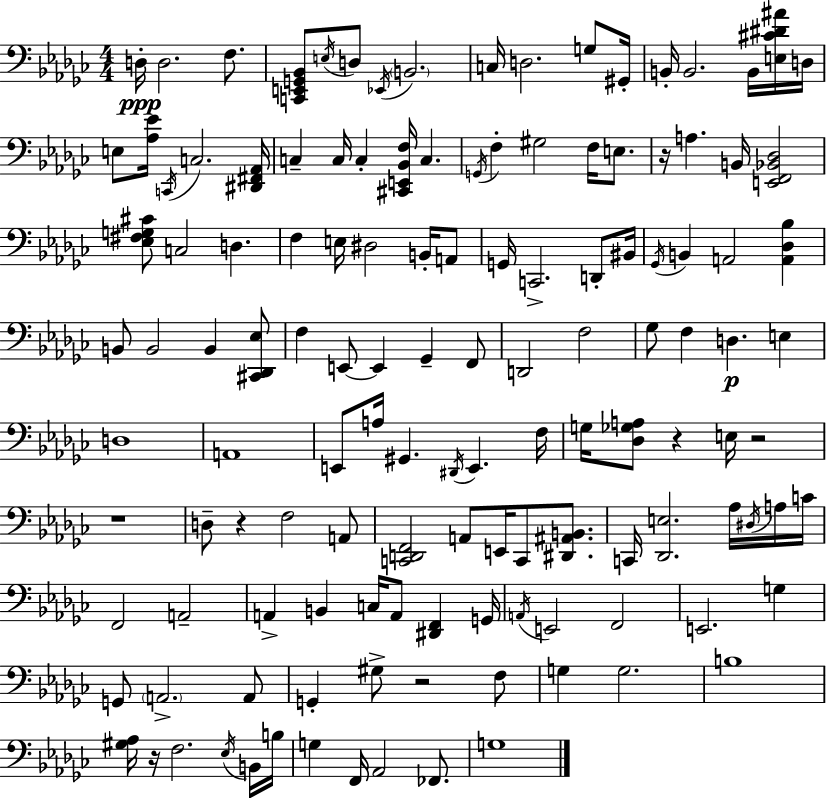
X:1
T:
M:4/4
L:1/8
K:Ebm clef=bass
!ppp!.=D,/2 =D,6 F,3/2 | [=C,,=E,,=G,,B,,] {/=E,/2} =D, {/_E,,/2} =B,,6 | =C,/2 =D,6 =G, .^G,,/2 | .=B,,/2 =B,,6 =B,,/2 [=E,^C^D^A]/2 =D,/2 |
=E, [A,_E]/2 {/=C,,/2} =C,6 [^D,,^F,,A,,]/2 | !tenuto!=C,2 =C,/2 .=C,2 [^C,,=E,,B,,F,]/2 =C,3 | {/=G,,/2} .F,2 ^G,4 F,/2 =E,3/2 | z/2 =A,3 =B,,/2 [=E,,F,,_B,,D,]4 |
[E,^F,=G,^C] =C,4 =D,3 | F,2 =E,/2 ^D,4 .=B,,/2 =A,, | =G,,/2 !accent!=C,,6 .=D,, ^B,,/2 | {/G,,/2} =B,,2 =A,,4 [=A,,D,_B,]2 |
=B,, =B,,4 =B,,2 [^C,,D,,E,] | F,2 =E,,- =E,,2 !tenuto!G,,2 F,, | =D,,4 F,4 | G, F,2 !p!=D,3 =E,2 |
=D,8 | =A,,8 | =E,, =A,/2 ^G,,3 {/^D,,/2} =E,,3 F,/2 | =G,/2 [D,_G,=A,] z2 =E,/2 z4 |
z8 | !tenuto!=D, z2 F,4 =A,, | [=C,,=D,,F,,]4 =A,, =E,,/2 =C,, [^D,,^A,,=B,,]3/2 | =C,,/2 [D,,=E,]6 A,/2 {/^D,/2} =A,/2 =C/2 |
F,,4 !tenuto!=A,,4 | !accent!=A,,2 =B,,2 =C,/2 =A,, [^D,,F,,]2 =G,,/2 | {/=A,,/2} =E,,4 F,,4 | =E,,6 =G,2 |
=G,, !accent!=A,,6 =A,, | .=G,,2 !accent!^G, z4 F, | =G,2 =G,6 | =B,8 |
[^G,A,]/2 z/2 F,6 {/E,/2} =B,,/2 =B,/2 | =G,2 F,,/2 A,,4 _F,,3/2 | =G,8 |]